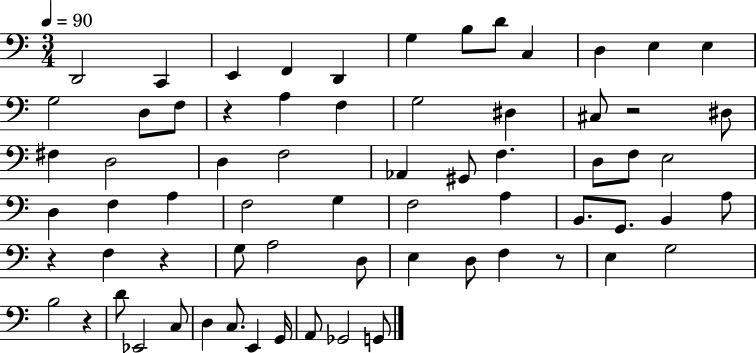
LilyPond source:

{
  \clef bass
  \numericTimeSignature
  \time 3/4
  \key c \major
  \tempo 4 = 90
  d,2 c,4 | e,4 f,4 d,4 | g4 b8 d'8 c4 | d4 e4 e4 | \break g2 d8 f8 | r4 a4 f4 | g2 dis4 | cis8 r2 dis8 | \break fis4 d2 | d4 f2 | aes,4 gis,8 f4. | d8 f8 e2 | \break d4 f4 a4 | f2 g4 | f2 a4 | b,8. g,8. b,4 a8 | \break r4 f4 r4 | g8 a2 d8 | e4 d8 f4 r8 | e4 g2 | \break b2 r4 | d'8 ees,2 c8 | d4 c8. e,4 g,16 | a,8 ges,2 g,8 | \break \bar "|."
}